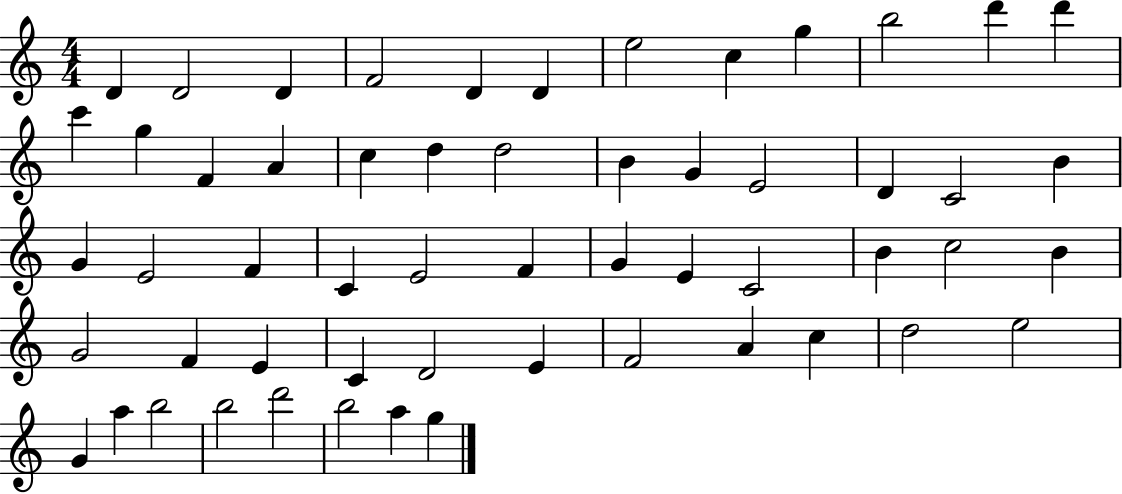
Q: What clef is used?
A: treble